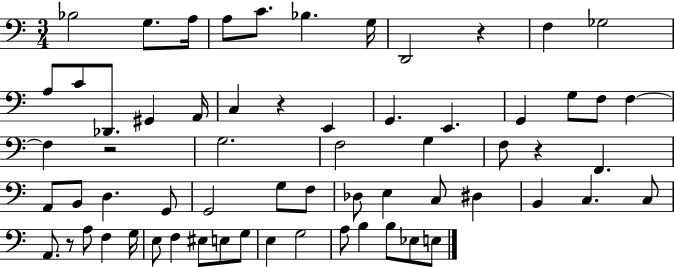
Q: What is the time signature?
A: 3/4